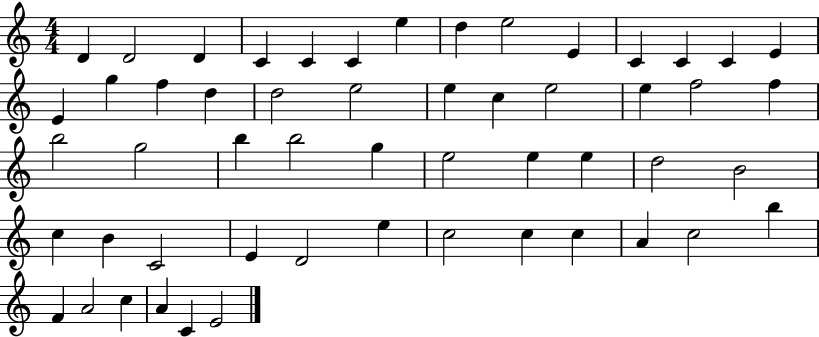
{
  \clef treble
  \numericTimeSignature
  \time 4/4
  \key c \major
  d'4 d'2 d'4 | c'4 c'4 c'4 e''4 | d''4 e''2 e'4 | c'4 c'4 c'4 e'4 | \break e'4 g''4 f''4 d''4 | d''2 e''2 | e''4 c''4 e''2 | e''4 f''2 f''4 | \break b''2 g''2 | b''4 b''2 g''4 | e''2 e''4 e''4 | d''2 b'2 | \break c''4 b'4 c'2 | e'4 d'2 e''4 | c''2 c''4 c''4 | a'4 c''2 b''4 | \break f'4 a'2 c''4 | a'4 c'4 e'2 | \bar "|."
}